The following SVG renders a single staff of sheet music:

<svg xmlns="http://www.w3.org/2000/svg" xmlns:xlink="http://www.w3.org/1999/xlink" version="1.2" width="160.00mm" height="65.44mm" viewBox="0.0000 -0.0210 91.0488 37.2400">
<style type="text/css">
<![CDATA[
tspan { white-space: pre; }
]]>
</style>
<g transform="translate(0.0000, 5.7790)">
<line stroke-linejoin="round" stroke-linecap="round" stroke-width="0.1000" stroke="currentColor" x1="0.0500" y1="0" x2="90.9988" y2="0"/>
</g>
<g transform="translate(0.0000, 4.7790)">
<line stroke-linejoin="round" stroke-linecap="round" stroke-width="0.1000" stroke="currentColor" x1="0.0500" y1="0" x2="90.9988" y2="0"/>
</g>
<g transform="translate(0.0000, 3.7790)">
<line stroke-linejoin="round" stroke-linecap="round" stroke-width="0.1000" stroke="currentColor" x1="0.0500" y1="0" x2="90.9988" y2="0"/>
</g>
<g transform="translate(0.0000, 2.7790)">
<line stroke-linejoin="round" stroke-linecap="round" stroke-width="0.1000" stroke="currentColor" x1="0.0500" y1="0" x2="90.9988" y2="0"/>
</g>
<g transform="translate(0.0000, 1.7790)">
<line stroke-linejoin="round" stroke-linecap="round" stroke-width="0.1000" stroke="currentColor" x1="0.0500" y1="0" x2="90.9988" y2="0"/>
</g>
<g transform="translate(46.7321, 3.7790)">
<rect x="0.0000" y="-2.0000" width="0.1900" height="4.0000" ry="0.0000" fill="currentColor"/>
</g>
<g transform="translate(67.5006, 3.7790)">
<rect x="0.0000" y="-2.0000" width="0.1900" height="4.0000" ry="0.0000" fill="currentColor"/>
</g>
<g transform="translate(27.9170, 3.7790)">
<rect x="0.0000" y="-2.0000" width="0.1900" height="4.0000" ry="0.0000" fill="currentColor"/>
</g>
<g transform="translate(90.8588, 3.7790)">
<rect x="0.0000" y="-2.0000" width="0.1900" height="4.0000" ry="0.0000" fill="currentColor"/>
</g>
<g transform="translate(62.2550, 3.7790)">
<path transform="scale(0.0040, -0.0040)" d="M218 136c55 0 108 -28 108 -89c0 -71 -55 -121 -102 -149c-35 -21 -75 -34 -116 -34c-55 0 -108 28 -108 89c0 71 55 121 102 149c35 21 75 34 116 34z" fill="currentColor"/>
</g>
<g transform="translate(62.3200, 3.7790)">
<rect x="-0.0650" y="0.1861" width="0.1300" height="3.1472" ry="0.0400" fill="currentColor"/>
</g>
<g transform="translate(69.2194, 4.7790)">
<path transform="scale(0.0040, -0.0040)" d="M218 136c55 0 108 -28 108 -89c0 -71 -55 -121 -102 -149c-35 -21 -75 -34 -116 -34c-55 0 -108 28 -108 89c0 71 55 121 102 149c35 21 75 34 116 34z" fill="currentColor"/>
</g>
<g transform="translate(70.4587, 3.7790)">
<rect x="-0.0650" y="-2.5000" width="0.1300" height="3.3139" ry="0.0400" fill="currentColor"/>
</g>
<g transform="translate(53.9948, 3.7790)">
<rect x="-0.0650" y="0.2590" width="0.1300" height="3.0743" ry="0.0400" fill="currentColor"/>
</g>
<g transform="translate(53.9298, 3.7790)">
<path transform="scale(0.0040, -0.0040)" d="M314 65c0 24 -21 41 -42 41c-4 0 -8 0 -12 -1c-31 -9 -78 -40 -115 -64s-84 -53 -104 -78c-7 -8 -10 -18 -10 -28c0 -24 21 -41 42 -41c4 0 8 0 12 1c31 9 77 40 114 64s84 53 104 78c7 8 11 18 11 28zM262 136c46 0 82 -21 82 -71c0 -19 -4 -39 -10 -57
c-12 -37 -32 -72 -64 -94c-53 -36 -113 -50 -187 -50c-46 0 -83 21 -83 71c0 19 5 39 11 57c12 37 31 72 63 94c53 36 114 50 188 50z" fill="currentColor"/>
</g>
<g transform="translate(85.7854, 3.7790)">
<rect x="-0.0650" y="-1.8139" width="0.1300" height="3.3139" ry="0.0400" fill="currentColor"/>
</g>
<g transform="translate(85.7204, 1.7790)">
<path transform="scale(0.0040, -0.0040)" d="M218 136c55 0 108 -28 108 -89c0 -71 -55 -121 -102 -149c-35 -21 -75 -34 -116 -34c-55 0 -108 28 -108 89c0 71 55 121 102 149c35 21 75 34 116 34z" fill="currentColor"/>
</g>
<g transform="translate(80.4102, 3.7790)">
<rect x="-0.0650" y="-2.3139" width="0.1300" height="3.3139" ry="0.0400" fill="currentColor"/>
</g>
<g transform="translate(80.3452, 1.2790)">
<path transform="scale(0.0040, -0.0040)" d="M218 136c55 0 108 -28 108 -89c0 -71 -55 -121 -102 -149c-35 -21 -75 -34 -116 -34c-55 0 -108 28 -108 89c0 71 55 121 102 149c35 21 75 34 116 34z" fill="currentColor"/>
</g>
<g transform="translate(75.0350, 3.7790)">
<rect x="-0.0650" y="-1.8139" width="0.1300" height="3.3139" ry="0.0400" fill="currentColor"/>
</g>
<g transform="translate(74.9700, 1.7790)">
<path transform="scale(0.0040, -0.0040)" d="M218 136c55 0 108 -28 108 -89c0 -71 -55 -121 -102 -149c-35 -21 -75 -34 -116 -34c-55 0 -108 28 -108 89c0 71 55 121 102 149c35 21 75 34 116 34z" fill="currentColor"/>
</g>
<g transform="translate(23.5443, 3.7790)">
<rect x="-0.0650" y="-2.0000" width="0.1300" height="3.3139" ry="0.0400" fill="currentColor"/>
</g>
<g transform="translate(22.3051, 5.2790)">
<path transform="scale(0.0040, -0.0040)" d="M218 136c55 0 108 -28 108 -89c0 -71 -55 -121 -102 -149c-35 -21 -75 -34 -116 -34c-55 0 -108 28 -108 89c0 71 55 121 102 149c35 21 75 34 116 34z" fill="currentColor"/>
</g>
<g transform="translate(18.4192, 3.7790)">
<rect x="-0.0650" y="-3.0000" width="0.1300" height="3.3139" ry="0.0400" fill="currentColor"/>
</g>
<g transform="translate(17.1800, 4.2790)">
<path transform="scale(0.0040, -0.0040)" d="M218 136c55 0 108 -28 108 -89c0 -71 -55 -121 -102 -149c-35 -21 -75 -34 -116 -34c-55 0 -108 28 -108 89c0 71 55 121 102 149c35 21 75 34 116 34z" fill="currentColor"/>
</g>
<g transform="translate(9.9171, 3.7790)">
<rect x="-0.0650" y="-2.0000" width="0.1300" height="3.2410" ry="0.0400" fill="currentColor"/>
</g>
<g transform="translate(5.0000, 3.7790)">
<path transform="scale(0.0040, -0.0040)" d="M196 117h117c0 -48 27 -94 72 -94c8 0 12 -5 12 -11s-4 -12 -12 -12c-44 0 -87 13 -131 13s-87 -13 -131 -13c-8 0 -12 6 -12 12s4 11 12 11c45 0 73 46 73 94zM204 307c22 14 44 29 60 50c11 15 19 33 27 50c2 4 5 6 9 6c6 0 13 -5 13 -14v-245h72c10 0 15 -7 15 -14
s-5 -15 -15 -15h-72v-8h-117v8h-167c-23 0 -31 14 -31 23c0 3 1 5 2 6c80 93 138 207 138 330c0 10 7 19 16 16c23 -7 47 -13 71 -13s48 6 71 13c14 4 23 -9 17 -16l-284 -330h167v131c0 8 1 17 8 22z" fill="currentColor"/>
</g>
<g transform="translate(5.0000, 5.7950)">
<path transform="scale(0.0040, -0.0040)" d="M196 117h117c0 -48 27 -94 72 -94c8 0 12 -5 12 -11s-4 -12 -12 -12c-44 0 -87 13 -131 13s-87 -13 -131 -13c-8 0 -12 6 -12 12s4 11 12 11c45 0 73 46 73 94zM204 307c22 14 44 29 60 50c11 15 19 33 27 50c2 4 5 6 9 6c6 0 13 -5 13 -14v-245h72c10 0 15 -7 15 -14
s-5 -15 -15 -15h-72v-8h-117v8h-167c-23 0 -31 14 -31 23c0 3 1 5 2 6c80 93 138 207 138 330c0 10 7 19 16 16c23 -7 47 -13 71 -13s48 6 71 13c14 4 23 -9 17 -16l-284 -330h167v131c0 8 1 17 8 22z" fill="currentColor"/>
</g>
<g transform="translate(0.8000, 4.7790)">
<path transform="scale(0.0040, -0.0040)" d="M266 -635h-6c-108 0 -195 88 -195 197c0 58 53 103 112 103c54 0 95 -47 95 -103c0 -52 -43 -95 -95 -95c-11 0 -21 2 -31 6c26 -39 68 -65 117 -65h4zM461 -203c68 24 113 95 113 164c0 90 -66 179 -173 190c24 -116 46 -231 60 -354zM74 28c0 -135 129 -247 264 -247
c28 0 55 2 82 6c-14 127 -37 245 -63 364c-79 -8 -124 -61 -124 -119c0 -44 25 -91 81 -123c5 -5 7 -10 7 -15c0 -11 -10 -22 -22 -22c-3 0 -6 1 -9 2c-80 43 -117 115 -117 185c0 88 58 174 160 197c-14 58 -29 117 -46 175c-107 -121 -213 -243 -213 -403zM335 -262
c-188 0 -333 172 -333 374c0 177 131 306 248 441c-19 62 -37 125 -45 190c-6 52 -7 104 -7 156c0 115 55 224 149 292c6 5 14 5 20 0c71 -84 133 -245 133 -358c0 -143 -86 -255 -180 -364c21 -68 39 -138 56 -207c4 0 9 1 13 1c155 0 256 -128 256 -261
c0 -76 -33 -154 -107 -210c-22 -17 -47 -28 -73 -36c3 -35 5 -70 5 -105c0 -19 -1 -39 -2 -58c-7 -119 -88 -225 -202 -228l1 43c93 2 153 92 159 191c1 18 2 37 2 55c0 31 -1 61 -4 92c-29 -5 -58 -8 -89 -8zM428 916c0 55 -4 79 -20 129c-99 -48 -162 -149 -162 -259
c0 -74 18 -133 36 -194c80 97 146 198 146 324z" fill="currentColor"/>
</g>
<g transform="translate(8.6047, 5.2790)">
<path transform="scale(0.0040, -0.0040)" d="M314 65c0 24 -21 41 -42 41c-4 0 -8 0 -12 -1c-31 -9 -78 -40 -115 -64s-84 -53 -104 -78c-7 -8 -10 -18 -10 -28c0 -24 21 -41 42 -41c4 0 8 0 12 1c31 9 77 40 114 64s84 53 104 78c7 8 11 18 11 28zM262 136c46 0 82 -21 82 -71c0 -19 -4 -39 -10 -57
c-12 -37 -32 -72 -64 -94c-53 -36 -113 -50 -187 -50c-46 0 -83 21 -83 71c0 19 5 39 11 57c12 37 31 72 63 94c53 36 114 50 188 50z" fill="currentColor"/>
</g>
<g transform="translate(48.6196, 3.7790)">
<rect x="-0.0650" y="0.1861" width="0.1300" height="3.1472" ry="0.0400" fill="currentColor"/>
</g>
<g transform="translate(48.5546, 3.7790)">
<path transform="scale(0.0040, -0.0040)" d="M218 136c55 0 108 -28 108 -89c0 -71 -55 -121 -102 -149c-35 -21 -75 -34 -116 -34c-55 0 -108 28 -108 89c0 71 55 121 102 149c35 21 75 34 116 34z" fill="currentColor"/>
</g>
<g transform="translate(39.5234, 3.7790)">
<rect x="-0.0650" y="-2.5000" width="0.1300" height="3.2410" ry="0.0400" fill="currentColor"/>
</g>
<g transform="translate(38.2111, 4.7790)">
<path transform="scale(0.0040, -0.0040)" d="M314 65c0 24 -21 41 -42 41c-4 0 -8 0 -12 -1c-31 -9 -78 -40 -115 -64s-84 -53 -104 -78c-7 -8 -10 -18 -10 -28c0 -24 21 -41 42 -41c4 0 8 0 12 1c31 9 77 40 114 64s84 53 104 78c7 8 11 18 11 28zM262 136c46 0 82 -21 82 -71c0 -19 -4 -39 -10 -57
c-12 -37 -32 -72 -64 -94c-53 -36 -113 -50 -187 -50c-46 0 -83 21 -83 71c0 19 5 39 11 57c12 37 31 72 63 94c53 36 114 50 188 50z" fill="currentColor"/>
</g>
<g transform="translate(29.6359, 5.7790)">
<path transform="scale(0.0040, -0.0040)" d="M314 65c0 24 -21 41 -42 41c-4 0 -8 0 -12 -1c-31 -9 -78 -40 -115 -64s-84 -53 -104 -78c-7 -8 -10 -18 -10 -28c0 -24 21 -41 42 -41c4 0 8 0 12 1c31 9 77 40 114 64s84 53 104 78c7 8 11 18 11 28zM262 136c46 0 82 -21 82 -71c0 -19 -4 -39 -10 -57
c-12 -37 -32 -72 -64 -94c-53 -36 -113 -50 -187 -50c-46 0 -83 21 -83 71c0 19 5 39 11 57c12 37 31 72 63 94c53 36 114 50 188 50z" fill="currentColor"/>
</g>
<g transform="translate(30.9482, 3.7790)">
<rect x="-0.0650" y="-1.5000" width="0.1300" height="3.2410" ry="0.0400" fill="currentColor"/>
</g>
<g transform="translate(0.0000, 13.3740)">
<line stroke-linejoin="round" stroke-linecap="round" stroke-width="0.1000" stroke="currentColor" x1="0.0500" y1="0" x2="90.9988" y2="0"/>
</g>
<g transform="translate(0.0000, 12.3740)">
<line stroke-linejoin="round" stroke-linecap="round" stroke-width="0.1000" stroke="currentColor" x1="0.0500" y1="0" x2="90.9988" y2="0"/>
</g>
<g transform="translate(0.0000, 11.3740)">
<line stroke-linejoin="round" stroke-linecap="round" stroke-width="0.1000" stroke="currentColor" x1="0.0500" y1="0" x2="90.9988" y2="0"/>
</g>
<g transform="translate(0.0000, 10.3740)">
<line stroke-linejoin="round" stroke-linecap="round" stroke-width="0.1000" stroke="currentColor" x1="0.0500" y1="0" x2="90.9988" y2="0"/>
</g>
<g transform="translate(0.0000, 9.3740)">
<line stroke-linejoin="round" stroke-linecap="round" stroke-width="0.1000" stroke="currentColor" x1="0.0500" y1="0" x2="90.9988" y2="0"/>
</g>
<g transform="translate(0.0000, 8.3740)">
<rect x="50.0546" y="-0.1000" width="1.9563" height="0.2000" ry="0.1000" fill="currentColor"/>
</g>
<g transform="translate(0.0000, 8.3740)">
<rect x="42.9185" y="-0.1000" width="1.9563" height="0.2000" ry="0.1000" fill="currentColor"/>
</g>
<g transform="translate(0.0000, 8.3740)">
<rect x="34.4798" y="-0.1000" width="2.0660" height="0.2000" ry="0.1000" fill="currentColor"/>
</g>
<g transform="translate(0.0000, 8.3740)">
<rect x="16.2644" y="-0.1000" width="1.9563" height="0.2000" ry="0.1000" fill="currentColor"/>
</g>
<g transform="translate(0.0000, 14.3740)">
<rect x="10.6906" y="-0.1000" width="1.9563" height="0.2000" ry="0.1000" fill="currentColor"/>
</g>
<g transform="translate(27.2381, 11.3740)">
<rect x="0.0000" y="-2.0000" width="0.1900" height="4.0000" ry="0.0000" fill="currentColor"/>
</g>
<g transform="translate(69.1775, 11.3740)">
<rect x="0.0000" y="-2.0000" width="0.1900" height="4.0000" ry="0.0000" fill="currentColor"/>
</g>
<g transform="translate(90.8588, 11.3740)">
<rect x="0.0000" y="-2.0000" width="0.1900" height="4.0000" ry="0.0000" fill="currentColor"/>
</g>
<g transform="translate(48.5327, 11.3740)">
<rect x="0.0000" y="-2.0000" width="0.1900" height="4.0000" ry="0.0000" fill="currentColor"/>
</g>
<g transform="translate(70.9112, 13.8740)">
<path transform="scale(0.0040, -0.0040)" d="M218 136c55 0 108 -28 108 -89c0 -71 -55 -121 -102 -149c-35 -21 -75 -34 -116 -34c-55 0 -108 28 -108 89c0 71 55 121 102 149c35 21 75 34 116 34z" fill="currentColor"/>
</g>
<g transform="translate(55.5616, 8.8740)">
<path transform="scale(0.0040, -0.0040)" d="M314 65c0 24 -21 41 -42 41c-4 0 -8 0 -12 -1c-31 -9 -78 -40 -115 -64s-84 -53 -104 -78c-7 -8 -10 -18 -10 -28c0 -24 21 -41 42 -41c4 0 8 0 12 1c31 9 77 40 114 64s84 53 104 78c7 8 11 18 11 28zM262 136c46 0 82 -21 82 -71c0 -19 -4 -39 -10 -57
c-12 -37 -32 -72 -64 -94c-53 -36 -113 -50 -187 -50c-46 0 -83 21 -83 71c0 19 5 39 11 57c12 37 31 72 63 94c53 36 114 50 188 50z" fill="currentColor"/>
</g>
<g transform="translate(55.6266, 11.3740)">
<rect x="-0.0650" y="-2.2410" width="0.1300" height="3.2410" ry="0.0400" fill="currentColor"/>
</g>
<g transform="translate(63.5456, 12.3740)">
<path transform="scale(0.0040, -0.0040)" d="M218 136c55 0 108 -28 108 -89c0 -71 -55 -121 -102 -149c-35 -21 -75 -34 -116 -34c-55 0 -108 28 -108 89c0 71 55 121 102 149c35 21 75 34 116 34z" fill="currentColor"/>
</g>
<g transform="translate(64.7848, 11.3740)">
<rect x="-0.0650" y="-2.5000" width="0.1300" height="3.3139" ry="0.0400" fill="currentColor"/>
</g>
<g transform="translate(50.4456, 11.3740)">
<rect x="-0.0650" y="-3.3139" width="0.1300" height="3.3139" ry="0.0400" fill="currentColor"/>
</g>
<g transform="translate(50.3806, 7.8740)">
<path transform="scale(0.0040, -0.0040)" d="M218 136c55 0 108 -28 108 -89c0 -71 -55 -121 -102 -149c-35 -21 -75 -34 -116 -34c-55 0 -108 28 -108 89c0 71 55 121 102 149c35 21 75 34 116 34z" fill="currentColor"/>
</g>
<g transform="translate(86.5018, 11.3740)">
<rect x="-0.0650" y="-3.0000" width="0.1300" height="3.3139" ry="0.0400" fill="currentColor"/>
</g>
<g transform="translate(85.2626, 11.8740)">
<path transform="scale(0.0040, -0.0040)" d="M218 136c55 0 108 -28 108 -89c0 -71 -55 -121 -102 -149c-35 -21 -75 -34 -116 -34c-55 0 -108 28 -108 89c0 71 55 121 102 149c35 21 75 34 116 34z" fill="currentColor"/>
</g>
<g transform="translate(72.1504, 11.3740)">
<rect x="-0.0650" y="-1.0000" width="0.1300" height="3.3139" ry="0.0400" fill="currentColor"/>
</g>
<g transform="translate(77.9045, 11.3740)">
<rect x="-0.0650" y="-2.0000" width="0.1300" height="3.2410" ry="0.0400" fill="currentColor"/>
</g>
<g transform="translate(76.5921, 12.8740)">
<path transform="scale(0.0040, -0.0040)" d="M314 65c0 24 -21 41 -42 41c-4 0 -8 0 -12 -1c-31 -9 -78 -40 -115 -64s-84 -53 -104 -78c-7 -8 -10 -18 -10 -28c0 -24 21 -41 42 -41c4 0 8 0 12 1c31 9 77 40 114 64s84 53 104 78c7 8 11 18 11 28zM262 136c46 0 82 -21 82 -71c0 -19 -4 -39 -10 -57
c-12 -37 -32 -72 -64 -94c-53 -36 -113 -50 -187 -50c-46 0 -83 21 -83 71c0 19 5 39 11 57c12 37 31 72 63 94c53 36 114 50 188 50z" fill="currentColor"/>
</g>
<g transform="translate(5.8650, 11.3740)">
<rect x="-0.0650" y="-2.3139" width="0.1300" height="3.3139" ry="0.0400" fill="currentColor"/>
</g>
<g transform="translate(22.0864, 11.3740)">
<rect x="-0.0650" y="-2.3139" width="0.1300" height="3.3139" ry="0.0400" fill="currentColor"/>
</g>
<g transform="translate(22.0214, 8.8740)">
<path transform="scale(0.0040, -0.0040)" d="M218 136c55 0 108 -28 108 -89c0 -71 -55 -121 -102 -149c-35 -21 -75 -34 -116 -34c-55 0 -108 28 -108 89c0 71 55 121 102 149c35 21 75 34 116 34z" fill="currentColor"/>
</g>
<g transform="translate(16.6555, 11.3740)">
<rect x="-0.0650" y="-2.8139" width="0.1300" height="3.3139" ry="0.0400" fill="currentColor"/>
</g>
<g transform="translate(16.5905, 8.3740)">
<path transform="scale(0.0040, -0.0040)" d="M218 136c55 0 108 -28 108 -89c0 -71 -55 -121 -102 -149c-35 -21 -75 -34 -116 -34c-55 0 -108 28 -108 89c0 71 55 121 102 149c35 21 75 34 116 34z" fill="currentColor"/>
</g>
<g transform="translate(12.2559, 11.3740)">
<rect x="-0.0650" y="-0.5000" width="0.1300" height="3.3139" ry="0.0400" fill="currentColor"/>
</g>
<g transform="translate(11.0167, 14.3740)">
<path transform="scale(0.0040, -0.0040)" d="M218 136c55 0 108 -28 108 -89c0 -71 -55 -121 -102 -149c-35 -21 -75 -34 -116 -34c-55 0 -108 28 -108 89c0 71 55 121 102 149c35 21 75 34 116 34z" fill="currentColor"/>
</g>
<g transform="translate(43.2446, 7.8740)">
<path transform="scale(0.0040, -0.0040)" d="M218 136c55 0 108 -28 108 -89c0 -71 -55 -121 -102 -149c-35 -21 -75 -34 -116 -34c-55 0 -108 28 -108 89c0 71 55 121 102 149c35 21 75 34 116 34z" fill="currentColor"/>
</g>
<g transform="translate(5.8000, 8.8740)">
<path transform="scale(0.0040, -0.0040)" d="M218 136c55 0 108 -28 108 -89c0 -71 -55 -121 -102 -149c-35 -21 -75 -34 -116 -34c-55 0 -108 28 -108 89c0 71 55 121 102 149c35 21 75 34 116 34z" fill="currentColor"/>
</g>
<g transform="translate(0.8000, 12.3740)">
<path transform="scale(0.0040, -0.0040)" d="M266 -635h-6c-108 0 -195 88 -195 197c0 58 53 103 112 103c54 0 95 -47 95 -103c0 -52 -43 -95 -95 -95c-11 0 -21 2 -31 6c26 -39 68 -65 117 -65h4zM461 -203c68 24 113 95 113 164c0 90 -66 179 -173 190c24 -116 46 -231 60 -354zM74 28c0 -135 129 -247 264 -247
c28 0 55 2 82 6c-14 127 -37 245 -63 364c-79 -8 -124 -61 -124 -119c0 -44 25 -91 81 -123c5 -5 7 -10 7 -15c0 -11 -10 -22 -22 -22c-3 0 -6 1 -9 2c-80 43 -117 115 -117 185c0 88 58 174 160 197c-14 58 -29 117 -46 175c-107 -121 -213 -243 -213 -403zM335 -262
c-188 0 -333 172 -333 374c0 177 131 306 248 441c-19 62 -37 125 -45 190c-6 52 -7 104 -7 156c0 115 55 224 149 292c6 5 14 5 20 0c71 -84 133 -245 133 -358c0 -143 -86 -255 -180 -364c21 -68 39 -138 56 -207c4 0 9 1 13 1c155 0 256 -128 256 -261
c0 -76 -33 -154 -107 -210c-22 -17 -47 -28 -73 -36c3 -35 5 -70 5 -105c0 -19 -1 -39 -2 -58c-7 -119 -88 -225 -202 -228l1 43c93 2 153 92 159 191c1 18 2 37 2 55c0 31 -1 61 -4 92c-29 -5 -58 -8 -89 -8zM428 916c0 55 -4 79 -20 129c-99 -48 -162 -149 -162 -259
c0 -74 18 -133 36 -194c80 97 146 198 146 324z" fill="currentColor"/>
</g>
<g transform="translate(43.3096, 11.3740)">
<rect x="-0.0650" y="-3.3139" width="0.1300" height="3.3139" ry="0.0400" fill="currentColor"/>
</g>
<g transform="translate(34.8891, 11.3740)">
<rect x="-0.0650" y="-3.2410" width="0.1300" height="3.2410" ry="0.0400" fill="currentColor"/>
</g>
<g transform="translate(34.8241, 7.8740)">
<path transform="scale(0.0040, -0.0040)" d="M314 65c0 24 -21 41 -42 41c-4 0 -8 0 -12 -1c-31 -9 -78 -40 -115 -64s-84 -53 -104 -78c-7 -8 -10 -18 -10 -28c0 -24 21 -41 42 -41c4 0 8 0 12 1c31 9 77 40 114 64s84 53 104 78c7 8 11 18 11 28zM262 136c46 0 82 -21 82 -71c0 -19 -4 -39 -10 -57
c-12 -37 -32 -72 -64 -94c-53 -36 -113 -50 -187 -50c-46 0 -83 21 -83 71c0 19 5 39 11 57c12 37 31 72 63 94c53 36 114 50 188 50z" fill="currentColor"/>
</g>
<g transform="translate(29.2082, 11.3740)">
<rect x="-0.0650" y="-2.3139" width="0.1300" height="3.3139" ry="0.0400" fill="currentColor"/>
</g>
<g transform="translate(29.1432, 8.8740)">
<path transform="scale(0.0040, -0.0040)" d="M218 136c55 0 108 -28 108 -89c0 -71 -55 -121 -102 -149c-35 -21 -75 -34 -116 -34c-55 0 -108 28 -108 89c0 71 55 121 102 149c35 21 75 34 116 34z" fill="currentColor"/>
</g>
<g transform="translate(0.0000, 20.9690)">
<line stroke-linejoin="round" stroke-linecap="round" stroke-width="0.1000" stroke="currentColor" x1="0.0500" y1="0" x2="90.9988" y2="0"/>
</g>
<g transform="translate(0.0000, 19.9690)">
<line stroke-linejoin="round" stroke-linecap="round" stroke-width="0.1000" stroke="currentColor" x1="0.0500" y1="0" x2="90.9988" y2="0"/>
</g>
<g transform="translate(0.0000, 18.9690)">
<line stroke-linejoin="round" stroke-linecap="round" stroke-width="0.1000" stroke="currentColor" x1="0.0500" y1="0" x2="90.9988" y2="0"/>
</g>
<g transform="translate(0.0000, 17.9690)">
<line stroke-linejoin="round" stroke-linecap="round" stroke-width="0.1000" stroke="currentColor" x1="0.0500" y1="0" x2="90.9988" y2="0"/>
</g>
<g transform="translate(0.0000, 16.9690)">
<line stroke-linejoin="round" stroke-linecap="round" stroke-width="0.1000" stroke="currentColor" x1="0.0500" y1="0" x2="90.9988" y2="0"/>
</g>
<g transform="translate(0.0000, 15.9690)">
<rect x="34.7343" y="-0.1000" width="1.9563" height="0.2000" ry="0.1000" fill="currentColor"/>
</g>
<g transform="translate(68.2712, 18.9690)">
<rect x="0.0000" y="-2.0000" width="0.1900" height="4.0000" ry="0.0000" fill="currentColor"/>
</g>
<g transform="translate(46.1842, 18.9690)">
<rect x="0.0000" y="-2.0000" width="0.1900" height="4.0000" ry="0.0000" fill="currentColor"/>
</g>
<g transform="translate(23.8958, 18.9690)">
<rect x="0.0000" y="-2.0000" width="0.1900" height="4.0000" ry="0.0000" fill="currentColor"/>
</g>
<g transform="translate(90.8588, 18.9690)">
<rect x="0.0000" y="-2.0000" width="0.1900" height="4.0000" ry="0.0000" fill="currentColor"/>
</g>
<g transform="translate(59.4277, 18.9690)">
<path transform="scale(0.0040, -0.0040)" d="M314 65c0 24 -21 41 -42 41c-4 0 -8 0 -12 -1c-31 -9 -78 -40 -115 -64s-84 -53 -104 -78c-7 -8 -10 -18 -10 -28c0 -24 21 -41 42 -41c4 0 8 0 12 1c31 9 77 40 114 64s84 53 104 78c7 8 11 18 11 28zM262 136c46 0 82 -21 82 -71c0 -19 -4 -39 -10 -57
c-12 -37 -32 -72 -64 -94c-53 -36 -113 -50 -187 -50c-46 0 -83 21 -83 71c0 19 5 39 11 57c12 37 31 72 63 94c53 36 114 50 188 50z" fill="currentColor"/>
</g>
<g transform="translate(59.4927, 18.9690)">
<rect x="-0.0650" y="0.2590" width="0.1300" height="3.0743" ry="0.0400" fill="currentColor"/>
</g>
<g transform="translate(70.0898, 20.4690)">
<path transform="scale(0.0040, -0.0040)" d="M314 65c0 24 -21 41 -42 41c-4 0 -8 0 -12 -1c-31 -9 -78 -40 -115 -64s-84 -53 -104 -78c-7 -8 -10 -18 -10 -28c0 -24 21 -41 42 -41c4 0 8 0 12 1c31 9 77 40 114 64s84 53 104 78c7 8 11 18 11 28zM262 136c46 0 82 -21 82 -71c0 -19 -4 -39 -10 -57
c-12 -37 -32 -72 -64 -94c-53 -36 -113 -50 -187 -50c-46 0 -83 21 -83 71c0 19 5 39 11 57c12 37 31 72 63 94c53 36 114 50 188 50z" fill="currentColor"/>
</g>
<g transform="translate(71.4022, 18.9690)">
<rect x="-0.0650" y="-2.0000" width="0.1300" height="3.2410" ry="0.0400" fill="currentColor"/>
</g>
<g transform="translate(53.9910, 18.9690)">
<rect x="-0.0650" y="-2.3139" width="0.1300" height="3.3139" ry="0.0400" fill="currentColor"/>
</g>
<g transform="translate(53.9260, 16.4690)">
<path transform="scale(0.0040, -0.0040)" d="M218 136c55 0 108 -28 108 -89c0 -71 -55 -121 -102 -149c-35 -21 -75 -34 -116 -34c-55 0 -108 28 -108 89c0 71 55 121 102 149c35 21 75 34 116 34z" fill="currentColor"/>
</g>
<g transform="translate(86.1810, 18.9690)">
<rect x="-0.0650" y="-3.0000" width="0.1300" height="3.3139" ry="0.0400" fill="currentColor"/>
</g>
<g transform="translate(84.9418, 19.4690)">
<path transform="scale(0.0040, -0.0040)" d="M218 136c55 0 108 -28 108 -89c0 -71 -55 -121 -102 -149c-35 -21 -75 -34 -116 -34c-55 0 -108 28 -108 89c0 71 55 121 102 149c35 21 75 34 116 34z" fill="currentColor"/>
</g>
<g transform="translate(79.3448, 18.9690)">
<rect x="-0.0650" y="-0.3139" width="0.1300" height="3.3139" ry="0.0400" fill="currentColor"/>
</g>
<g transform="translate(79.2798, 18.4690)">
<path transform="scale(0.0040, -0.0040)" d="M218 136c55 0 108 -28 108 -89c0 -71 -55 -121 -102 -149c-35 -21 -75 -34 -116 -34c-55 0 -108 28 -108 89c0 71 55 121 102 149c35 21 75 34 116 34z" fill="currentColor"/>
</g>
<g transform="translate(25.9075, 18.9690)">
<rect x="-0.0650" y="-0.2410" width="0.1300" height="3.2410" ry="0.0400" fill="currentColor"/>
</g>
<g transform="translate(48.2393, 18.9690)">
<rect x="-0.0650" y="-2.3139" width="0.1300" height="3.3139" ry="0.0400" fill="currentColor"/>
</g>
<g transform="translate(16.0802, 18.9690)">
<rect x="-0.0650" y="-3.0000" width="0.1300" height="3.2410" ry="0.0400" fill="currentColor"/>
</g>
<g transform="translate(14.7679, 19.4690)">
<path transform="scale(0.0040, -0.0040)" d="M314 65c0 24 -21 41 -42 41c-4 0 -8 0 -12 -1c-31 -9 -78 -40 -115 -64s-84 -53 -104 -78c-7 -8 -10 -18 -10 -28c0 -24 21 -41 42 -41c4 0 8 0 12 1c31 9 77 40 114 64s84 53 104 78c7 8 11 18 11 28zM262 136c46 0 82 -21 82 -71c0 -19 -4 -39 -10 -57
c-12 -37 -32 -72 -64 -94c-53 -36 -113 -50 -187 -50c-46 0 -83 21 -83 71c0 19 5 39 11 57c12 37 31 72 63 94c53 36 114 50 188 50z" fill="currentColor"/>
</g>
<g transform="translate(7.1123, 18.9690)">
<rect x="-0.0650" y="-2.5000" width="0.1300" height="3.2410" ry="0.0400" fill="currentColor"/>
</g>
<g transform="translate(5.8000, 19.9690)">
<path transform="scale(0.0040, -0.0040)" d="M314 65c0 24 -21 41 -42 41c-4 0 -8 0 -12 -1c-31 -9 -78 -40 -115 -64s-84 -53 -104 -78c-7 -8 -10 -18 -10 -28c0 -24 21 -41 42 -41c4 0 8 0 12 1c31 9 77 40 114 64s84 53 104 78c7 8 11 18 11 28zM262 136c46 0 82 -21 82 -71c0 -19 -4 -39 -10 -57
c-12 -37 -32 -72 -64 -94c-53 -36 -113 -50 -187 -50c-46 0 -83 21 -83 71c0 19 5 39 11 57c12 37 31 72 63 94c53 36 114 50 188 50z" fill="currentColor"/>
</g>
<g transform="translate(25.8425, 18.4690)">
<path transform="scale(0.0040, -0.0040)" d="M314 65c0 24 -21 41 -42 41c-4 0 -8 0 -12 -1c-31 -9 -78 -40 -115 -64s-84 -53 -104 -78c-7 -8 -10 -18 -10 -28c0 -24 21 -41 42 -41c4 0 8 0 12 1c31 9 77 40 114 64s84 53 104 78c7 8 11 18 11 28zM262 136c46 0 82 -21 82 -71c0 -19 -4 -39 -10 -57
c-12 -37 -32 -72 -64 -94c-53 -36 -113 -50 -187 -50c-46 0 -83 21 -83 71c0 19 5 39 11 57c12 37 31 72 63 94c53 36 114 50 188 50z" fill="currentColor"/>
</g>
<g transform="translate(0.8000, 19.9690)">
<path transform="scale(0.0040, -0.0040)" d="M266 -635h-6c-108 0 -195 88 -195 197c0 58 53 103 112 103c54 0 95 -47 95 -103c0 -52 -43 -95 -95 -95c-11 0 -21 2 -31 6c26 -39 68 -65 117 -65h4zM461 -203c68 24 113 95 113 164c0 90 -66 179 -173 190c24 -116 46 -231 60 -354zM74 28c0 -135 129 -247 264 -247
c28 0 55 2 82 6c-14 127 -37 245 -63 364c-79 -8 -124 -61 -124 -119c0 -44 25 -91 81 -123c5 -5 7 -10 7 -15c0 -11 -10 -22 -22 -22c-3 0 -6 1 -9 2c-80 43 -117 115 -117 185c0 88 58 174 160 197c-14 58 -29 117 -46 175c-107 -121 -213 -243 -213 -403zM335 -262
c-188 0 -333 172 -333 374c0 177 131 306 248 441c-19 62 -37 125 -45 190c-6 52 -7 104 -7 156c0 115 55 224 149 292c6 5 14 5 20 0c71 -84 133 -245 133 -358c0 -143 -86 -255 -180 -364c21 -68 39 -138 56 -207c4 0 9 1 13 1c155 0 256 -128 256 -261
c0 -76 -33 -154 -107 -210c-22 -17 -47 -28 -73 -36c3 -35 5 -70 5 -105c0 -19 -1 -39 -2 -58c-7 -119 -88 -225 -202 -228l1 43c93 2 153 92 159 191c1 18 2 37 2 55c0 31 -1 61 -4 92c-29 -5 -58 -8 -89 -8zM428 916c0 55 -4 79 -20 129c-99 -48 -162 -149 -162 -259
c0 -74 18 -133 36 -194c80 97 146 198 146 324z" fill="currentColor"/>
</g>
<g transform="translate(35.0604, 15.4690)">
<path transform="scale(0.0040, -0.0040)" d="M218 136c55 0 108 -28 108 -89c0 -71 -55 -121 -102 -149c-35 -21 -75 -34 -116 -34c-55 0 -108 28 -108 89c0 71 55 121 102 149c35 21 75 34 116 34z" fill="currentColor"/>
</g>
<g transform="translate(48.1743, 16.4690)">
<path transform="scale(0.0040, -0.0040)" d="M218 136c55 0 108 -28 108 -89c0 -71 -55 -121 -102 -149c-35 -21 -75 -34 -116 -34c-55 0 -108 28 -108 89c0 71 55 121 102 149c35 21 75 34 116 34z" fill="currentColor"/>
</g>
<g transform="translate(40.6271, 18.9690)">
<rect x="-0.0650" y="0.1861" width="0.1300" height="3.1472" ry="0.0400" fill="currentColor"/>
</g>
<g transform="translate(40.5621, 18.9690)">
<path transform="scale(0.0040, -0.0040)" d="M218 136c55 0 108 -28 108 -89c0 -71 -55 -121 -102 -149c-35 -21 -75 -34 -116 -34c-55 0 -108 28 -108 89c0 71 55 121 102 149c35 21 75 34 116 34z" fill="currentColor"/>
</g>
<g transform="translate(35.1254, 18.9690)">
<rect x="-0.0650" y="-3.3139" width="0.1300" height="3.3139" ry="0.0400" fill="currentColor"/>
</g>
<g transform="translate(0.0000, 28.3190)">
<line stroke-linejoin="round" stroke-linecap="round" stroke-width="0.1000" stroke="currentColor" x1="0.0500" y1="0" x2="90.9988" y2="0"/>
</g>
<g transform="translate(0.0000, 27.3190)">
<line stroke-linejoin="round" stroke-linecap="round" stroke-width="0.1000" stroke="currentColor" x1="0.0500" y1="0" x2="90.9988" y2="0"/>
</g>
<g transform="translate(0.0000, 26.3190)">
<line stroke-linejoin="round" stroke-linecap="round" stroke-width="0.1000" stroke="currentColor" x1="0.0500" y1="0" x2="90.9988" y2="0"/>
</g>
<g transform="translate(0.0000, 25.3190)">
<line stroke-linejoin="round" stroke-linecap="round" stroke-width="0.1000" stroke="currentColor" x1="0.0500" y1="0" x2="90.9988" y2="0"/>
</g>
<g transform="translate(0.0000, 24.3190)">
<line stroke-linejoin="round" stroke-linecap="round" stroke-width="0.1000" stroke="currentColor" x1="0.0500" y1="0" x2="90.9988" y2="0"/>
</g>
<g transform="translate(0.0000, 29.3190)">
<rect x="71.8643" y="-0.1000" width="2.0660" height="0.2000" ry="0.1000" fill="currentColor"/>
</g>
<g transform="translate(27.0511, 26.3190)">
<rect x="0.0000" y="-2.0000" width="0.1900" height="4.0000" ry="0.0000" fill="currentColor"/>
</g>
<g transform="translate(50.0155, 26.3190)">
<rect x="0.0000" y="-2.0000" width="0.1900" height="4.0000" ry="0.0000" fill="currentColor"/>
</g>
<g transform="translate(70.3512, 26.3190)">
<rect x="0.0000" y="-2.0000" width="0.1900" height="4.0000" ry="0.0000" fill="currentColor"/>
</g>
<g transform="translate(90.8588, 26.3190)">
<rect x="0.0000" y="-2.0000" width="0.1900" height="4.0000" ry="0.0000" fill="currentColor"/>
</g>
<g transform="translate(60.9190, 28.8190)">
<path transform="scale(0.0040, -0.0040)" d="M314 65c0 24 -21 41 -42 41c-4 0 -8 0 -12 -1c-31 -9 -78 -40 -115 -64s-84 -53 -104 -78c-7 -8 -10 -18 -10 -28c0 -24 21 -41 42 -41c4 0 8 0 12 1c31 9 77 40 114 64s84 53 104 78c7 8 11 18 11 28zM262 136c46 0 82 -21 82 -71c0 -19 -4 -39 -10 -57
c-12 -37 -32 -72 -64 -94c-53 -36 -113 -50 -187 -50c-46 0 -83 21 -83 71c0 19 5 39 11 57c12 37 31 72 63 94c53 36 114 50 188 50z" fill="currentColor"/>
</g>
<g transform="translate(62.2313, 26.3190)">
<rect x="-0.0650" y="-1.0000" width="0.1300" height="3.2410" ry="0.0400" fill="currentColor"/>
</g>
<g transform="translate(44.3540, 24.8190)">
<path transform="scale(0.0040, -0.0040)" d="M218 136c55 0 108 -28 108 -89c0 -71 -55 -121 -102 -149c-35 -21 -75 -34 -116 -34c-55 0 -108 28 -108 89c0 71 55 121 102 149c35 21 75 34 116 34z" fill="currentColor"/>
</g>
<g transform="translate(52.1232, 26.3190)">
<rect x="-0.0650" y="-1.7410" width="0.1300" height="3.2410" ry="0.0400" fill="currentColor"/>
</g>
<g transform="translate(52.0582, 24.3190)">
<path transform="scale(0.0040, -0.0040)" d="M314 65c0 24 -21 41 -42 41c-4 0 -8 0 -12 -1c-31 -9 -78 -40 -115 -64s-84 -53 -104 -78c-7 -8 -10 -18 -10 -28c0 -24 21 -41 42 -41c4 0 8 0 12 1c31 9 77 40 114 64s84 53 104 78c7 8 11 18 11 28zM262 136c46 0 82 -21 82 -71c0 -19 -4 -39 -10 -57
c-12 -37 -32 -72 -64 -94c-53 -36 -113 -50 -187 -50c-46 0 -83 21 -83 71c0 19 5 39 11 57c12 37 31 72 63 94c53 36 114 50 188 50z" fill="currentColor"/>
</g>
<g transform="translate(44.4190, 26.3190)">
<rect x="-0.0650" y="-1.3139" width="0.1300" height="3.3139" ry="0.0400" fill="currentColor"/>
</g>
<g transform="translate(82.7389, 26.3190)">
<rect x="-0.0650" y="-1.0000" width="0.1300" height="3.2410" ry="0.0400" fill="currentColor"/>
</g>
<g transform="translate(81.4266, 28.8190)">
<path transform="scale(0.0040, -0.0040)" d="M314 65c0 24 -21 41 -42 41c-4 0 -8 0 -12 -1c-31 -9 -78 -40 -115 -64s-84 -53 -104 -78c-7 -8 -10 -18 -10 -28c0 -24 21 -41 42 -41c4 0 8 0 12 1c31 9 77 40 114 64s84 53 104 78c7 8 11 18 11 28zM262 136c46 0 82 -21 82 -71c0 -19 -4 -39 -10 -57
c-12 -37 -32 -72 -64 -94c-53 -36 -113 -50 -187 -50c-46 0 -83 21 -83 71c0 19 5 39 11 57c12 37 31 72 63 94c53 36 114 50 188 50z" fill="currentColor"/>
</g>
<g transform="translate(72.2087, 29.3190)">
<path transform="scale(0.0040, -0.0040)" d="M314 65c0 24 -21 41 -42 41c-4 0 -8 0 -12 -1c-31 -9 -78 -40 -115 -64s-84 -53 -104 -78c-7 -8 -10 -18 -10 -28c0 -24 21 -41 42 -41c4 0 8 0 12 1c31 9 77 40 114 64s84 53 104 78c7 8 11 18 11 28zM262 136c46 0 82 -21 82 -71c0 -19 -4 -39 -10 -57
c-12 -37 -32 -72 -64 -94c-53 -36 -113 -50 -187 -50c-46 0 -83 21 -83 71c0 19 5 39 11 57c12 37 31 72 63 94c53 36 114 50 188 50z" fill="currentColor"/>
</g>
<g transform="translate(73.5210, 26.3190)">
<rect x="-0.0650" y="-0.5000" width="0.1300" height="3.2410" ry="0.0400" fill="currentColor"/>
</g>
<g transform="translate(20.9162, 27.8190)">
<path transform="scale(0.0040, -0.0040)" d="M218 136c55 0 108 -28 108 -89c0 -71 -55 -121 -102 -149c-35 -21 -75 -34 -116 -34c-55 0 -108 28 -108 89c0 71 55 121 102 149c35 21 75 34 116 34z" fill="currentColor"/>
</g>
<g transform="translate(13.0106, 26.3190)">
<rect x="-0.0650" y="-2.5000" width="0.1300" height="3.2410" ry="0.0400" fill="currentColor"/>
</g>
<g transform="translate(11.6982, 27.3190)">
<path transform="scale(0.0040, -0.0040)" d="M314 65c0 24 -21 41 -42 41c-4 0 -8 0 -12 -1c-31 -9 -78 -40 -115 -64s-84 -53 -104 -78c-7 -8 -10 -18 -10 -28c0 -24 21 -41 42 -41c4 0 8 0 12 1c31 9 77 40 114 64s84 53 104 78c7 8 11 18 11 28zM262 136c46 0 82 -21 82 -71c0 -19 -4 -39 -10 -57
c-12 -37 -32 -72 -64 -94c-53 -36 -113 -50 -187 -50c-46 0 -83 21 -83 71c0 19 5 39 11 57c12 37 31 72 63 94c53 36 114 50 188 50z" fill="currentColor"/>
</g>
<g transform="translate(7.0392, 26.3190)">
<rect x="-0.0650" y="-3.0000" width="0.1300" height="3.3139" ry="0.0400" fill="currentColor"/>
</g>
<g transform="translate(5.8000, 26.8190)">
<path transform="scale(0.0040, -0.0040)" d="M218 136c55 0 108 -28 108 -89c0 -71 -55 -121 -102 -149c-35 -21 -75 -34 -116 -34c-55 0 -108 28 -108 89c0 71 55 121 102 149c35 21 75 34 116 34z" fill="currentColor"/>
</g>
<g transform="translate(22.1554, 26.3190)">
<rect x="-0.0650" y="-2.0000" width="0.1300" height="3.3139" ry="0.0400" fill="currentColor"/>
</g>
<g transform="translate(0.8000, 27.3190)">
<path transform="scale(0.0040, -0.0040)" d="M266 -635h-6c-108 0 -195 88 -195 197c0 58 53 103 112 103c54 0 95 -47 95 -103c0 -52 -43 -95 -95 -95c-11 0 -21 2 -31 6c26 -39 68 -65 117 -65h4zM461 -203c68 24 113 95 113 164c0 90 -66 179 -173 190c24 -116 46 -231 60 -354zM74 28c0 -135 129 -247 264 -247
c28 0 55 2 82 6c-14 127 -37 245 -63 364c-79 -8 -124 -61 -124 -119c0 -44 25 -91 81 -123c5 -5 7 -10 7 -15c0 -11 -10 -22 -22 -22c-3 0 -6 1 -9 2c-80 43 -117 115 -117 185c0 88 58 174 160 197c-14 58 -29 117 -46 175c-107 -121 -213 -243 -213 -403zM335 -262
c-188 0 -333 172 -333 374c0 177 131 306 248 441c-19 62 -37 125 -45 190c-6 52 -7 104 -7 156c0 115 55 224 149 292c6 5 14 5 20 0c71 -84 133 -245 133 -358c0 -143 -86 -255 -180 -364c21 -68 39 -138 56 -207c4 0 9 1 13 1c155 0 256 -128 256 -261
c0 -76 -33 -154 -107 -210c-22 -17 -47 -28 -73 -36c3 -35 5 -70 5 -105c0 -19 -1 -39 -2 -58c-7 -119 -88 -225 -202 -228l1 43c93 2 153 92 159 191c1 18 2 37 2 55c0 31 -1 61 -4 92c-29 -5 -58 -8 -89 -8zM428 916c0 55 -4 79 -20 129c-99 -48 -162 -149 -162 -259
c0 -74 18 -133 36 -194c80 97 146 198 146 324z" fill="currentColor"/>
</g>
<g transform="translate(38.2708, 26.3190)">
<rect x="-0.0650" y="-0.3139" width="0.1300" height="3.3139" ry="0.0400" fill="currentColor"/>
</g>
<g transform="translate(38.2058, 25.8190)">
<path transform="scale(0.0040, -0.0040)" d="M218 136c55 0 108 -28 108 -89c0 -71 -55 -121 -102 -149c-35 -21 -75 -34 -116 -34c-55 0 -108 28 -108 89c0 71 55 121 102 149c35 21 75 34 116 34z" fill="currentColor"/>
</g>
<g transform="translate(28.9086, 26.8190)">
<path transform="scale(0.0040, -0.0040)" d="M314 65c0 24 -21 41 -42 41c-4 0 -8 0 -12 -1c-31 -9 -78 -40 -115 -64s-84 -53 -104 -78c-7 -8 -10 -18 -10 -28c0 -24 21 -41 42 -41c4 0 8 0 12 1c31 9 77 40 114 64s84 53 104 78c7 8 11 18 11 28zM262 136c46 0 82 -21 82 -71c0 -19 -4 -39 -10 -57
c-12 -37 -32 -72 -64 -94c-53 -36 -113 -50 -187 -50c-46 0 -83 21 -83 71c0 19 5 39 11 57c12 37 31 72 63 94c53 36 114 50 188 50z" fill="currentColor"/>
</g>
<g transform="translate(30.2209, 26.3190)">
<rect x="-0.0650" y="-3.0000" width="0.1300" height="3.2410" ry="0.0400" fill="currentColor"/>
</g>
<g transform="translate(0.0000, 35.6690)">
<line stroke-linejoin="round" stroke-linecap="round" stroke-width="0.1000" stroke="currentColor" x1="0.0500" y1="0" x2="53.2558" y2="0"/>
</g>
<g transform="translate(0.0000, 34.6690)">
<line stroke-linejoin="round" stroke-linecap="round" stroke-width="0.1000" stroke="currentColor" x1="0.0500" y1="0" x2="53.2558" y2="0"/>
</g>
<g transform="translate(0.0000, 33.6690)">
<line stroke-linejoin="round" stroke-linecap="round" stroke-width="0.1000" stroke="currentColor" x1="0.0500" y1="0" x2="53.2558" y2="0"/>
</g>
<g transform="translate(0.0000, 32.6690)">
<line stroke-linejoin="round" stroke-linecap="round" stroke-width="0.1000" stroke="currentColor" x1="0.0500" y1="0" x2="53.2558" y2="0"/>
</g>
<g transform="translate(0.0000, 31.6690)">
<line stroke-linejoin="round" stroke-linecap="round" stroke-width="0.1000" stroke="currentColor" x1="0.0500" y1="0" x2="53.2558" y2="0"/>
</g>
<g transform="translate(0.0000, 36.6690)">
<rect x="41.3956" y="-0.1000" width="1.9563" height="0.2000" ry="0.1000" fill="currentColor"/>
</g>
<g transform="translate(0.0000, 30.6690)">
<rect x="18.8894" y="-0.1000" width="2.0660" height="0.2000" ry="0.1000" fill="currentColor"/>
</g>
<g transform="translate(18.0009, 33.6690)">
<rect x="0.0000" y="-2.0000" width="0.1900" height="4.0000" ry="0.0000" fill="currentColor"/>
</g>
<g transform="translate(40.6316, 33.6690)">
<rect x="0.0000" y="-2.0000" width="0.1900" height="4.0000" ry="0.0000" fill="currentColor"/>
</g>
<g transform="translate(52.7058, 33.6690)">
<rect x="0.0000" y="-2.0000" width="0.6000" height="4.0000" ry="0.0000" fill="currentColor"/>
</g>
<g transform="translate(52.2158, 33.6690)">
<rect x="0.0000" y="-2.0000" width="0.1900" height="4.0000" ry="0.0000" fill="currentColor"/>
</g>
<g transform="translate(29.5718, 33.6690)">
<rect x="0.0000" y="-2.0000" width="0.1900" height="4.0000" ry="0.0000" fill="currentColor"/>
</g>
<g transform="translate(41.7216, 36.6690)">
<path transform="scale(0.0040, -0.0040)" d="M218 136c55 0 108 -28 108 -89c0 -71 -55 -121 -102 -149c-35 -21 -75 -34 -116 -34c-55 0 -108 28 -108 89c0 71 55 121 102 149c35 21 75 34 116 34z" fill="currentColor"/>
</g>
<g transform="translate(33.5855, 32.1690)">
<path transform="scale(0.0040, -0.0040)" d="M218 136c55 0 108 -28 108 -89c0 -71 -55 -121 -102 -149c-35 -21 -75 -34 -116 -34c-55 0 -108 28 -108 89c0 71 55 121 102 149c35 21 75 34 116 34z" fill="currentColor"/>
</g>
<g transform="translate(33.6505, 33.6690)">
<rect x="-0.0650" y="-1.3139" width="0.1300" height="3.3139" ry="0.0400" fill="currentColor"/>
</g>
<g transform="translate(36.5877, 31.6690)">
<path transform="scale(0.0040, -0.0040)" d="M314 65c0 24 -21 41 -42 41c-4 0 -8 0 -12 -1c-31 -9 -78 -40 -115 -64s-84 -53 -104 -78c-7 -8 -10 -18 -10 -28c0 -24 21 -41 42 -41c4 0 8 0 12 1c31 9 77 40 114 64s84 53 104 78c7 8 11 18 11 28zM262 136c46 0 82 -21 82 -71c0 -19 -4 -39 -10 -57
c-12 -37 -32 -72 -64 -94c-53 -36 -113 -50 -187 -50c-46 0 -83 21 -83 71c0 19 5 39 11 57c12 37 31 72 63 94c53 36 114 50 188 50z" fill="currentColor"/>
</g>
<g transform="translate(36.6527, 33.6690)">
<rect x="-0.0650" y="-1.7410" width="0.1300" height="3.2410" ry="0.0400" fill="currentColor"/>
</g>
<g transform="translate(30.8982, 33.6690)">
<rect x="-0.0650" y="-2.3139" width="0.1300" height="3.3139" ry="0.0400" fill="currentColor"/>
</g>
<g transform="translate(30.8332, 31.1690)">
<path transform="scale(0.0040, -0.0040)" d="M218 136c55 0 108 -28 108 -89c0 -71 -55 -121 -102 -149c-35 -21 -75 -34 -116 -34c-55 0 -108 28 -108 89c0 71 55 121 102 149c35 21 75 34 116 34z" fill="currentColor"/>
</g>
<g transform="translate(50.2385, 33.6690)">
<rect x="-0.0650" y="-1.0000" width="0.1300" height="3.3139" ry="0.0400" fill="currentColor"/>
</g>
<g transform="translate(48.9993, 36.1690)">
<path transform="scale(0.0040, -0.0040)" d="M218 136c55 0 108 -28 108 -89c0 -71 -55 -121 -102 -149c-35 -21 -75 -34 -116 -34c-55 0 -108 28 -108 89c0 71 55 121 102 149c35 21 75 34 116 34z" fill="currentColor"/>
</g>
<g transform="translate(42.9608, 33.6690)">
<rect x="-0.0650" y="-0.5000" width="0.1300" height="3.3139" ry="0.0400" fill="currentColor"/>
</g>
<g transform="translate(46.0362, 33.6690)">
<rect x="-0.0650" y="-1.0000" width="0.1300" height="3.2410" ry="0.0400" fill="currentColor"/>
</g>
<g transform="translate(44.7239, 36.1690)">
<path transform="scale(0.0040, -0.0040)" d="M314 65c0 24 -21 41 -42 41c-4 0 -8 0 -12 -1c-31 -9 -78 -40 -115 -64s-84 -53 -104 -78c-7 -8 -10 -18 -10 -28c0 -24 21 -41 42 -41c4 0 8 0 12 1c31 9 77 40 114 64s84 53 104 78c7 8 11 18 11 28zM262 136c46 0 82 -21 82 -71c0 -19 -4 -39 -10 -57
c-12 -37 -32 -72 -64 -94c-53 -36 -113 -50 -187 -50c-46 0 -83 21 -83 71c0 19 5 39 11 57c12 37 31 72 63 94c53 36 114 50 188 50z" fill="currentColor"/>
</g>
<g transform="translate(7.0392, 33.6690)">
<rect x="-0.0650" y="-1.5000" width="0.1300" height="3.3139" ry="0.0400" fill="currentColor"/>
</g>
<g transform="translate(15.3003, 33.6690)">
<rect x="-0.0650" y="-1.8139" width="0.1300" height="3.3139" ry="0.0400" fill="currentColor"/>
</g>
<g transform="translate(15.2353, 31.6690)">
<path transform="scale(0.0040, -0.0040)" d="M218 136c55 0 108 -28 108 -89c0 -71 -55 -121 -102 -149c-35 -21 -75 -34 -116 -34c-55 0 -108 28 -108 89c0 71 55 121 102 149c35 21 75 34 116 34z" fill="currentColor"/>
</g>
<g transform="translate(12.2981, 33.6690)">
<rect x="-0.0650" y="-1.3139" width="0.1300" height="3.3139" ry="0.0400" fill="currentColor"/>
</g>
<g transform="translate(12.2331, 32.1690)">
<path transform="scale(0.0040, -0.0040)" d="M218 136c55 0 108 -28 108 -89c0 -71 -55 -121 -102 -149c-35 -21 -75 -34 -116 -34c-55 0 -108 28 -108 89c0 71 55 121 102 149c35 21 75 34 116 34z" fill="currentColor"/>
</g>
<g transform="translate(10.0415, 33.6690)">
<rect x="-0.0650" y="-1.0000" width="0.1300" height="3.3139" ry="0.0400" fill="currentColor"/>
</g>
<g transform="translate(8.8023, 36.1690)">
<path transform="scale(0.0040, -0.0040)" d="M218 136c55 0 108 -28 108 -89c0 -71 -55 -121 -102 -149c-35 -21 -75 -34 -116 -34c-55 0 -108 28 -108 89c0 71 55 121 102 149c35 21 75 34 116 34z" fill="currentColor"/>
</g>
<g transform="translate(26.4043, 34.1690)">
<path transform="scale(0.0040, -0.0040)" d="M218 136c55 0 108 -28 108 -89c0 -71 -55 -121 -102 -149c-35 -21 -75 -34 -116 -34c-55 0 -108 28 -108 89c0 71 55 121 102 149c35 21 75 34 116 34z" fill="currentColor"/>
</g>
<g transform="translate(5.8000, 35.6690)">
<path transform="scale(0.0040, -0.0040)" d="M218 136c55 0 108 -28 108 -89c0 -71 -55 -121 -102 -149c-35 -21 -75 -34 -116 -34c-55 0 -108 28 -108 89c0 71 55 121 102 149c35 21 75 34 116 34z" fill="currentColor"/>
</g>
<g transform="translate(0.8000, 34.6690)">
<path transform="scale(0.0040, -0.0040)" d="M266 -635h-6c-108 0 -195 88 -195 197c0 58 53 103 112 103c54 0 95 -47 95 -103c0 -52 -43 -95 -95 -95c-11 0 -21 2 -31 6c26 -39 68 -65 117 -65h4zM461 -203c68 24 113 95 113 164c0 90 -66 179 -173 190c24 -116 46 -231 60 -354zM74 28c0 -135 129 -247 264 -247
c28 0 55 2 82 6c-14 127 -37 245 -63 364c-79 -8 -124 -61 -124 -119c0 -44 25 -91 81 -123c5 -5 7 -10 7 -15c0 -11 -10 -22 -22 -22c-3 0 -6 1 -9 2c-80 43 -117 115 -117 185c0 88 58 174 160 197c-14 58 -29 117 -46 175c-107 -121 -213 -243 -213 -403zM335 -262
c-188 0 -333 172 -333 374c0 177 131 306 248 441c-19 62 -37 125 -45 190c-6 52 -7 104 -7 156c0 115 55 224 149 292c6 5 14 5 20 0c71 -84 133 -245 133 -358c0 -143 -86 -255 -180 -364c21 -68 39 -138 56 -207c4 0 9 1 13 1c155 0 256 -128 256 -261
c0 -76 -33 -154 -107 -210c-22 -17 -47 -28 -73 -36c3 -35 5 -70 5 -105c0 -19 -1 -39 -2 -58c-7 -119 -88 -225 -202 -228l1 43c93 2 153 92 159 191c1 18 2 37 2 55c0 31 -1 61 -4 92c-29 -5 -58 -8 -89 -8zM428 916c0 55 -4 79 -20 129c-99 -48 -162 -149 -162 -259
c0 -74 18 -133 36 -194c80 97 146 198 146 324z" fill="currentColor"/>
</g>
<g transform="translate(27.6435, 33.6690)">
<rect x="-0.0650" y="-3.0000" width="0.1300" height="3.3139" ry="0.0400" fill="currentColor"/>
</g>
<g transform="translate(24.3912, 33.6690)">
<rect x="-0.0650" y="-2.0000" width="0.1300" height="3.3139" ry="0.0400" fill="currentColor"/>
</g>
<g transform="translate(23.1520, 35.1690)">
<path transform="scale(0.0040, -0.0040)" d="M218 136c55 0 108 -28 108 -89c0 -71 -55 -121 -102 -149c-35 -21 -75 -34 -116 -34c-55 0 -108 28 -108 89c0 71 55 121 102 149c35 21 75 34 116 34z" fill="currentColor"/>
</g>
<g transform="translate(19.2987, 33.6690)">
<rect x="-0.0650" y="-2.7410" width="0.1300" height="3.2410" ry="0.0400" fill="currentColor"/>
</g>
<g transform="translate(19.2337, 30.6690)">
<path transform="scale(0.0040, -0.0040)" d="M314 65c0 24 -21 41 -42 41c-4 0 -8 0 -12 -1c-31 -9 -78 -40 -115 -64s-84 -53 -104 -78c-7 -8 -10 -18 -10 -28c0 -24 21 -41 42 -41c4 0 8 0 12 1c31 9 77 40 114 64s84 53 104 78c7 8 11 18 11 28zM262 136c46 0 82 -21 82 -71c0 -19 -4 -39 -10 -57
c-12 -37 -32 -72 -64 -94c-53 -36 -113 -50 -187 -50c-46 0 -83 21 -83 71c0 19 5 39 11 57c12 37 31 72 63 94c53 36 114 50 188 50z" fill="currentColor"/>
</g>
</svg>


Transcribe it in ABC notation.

X:1
T:
M:4/4
L:1/8
K:C
F4 A2 F2 | E4 G4 | B2 B4 B2 | G2 f2 g2 f2 |
g2 C2 a2 g2 | g2 b4 b2 | b2 g4 G2 | D2 F4 A2 |
G4 A4 | c4 b2 B2 | g2 g2 B4 | F4 c2 A2 |
A2 G4 F2 | A4 c2 e2 | f4 D4 | C4 D4 |
E2 D2 e2 f2 | a4 F2 A2 | g2 e2 f4 | C2 D4 D2 |]